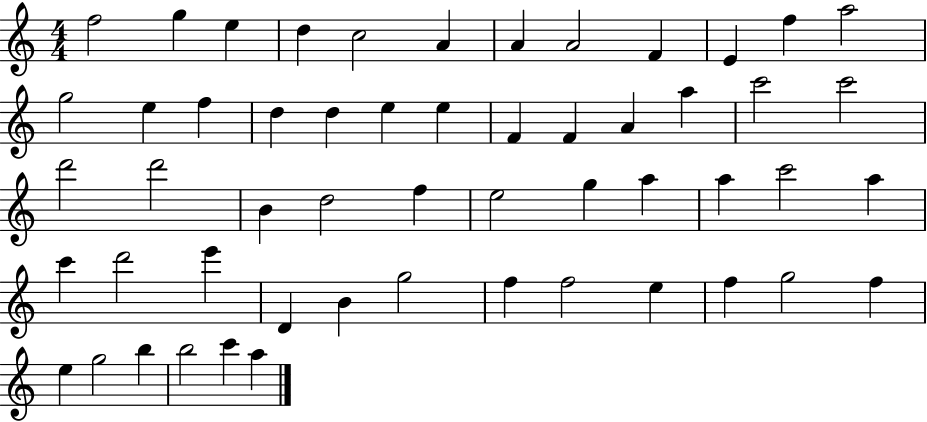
F5/h G5/q E5/q D5/q C5/h A4/q A4/q A4/h F4/q E4/q F5/q A5/h G5/h E5/q F5/q D5/q D5/q E5/q E5/q F4/q F4/q A4/q A5/q C6/h C6/h D6/h D6/h B4/q D5/h F5/q E5/h G5/q A5/q A5/q C6/h A5/q C6/q D6/h E6/q D4/q B4/q G5/h F5/q F5/h E5/q F5/q G5/h F5/q E5/q G5/h B5/q B5/h C6/q A5/q